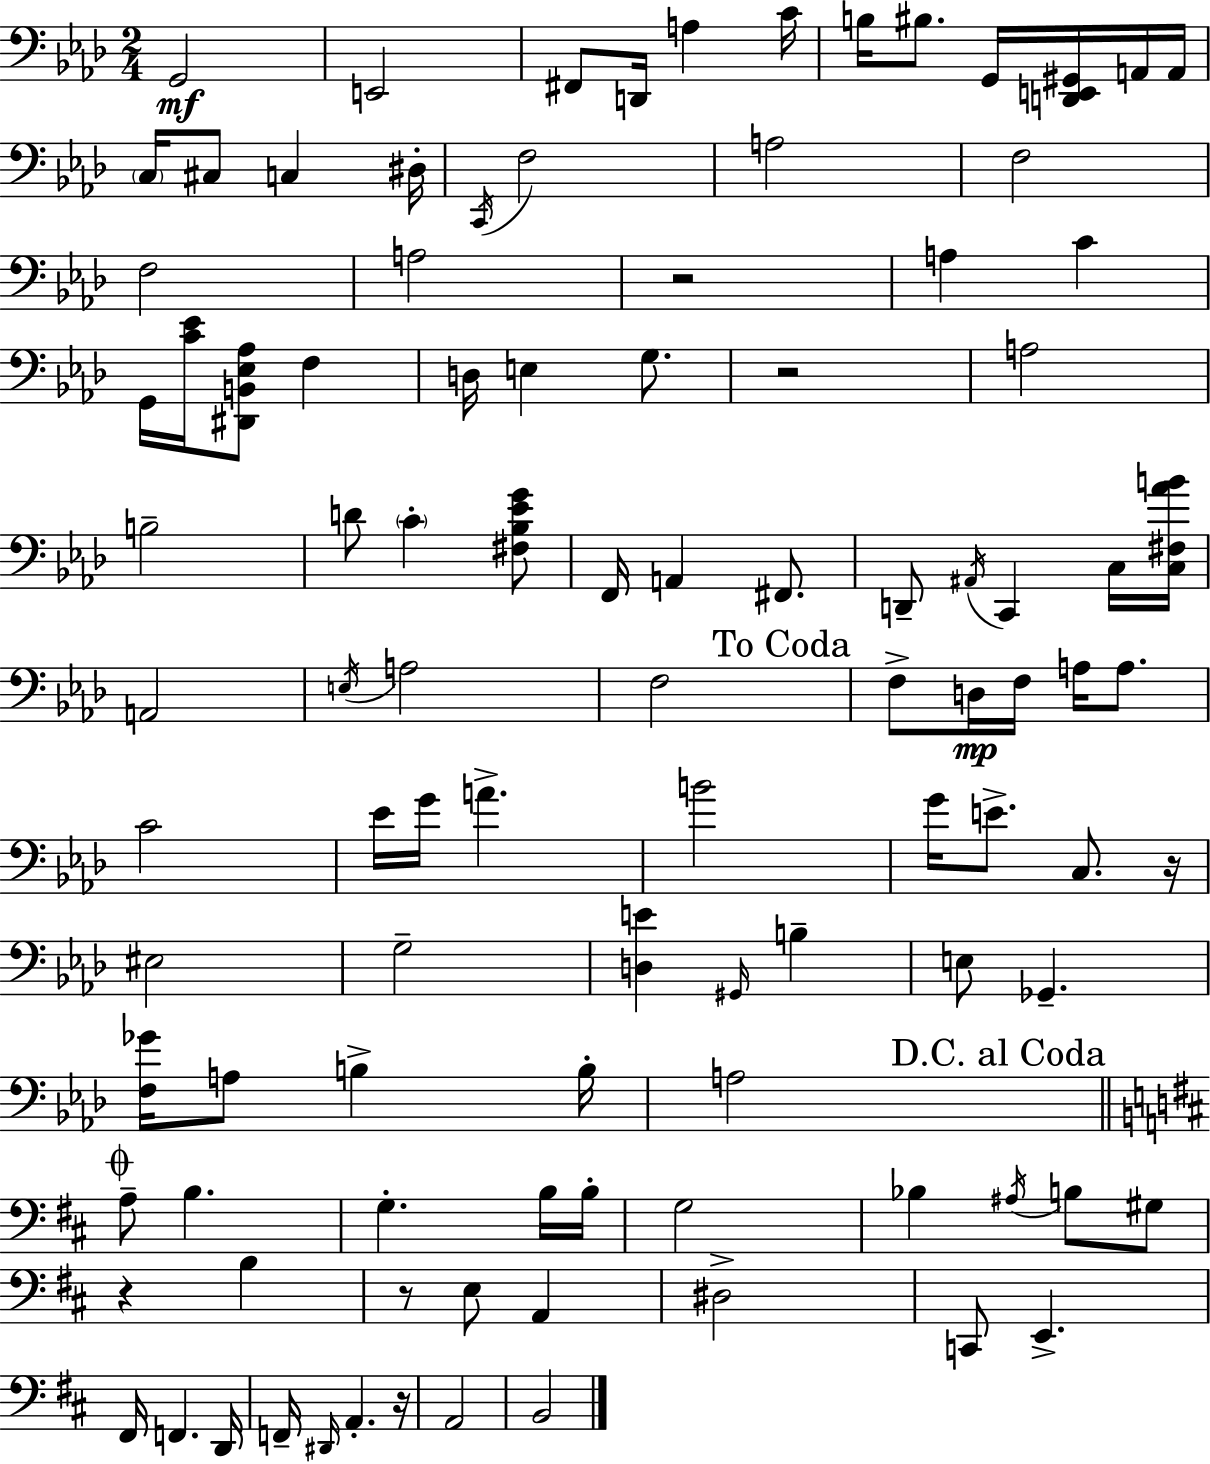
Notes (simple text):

G2/h E2/h F#2/e D2/s A3/q C4/s B3/s B#3/e. G2/s [D2,E2,G#2]/s A2/s A2/s C3/s C#3/e C3/q D#3/s {C2/s} F3/h A3/h F3/h F3/h A3/h R/h A3/q C4/q G2/s [C4,Eb4]/s [D#2,B2,Eb3,Ab3]/e F3/q D3/s E3/q G3/e. R/h A3/h B3/h D4/e C4/q [F#3,Bb3,Eb4,G4]/e F2/s A2/q F#2/e. D2/e {A#2/s} C2/q C3/s [C3,F#3,Ab4,B4]/s A2/h {E3/s} A3/h F3/h F3/e D3/s F3/s A3/s A3/e. C4/h Eb4/s G4/s A4/q. B4/h G4/s E4/e. C3/e. R/s E#3/h G3/h [D3,E4]/q {G#2/s} B3/q E3/e Gb2/q. [F3,Gb4]/s A3/e B3/q B3/s A3/h A3/e B3/q. G3/q. B3/s B3/s G3/h Bb3/q {A#3/s} B3/e G#3/e R/q B3/q R/e E3/e A2/q D#3/h C2/e E2/q. F#2/s F2/q. D2/s F2/s {D#2/s} A2/q. R/s A2/h B2/h